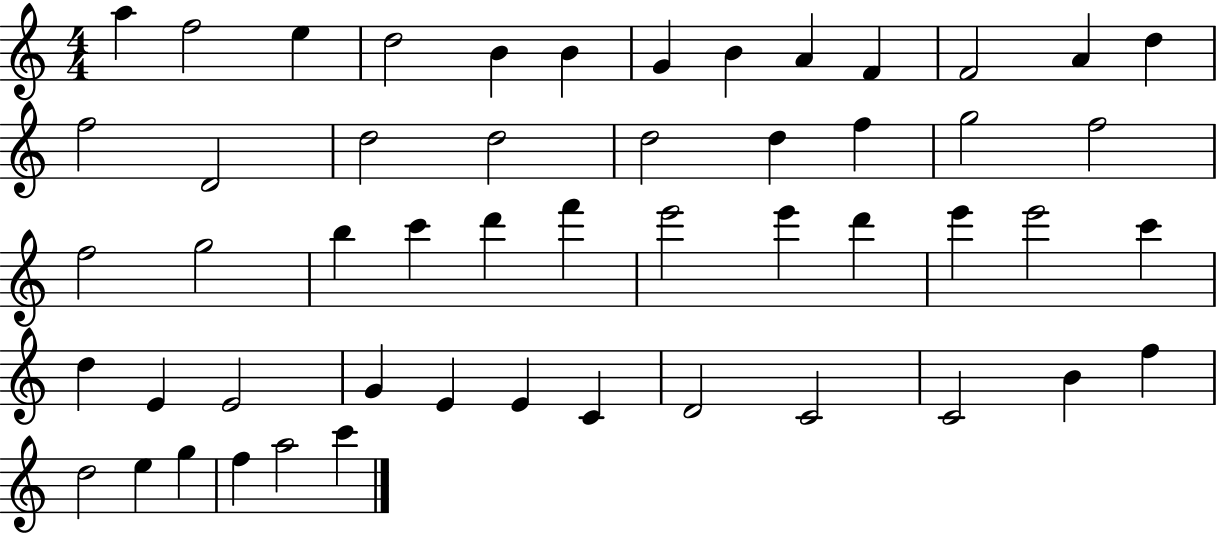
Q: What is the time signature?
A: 4/4